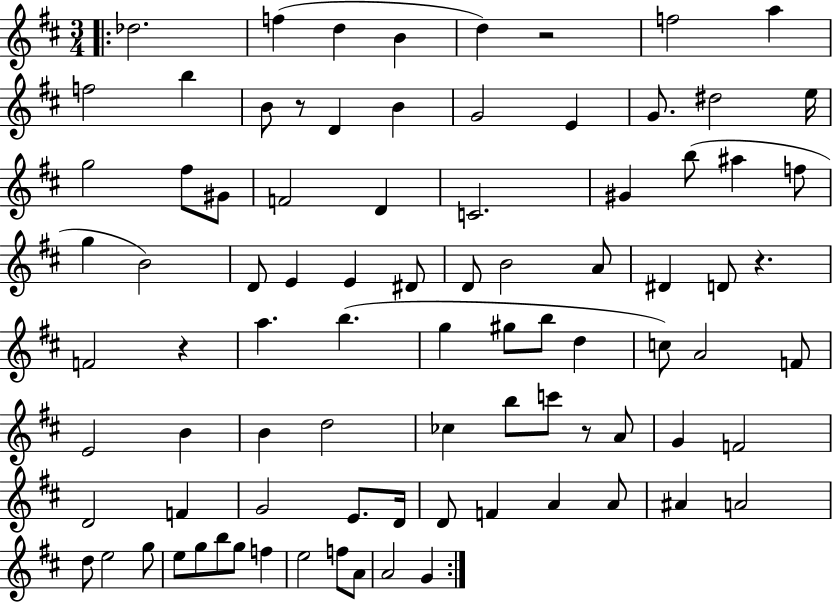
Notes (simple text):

Db5/h. F5/q D5/q B4/q D5/q R/h F5/h A5/q F5/h B5/q B4/e R/e D4/q B4/q G4/h E4/q G4/e. D#5/h E5/s G5/h F#5/e G#4/e F4/h D4/q C4/h. G#4/q B5/e A#5/q F5/e G5/q B4/h D4/e E4/q E4/q D#4/e D4/e B4/h A4/e D#4/q D4/e R/q. F4/h R/q A5/q. B5/q. G5/q G#5/e B5/e D5/q C5/e A4/h F4/e E4/h B4/q B4/q D5/h Cb5/q B5/e C6/e R/e A4/e G4/q F4/h D4/h F4/q G4/h E4/e. D4/s D4/e F4/q A4/q A4/e A#4/q A4/h D5/e E5/h G5/e E5/e G5/e B5/e G5/e F5/q E5/h F5/e A4/e A4/h G4/q